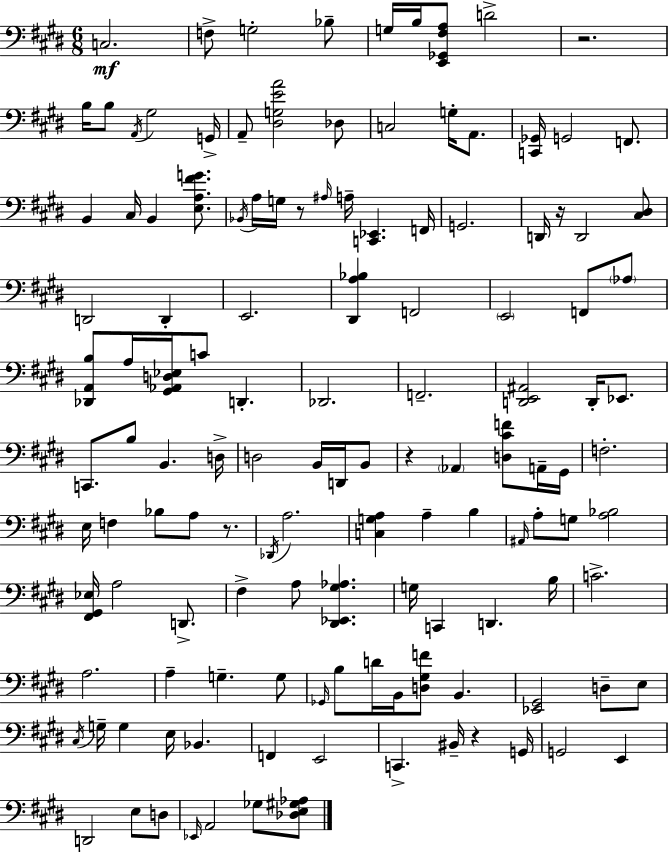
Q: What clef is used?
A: bass